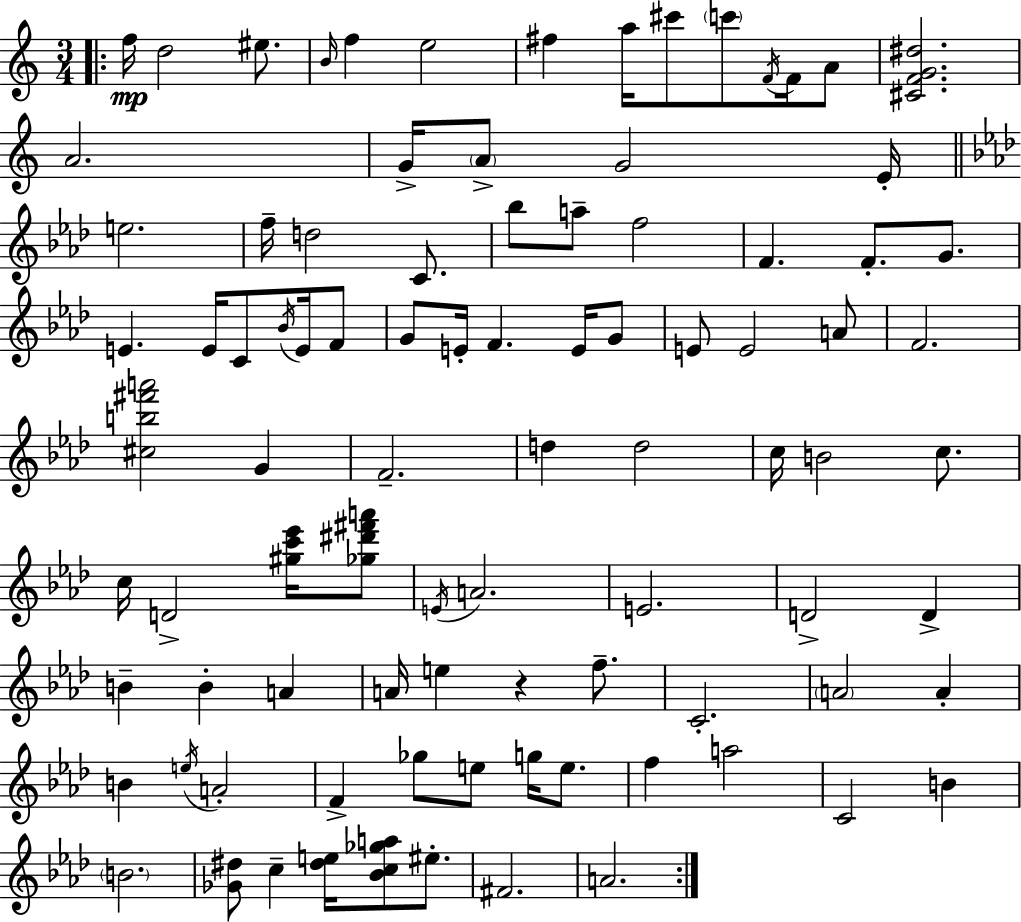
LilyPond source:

{
  \clef treble
  \numericTimeSignature
  \time 3/4
  \key a \minor
  \repeat volta 2 { \bar ".|:" f''16\mp d''2 eis''8. | \grace { b'16 } f''4 e''2 | fis''4 a''16 cis'''8 \parenthesize c'''8 \acciaccatura { f'16 } f'16 a'8 | <cis' f' g' dis''>2. | \break a'2. | g'16-> \parenthesize a'8-> g'2 e'16-. | \bar "||" \break \key aes \major e''2. | f''16-- d''2 c'8. | bes''8 a''8-- f''2 | f'4. f'8.-. g'8. | \break e'4. e'16 c'8 \acciaccatura { bes'16 } e'16 f'8 | g'8 e'16-. f'4. e'16 g'8 | e'8 e'2 a'8 | f'2. | \break <cis'' b'' fis''' a'''>2 g'4 | f'2.-- | d''4 d''2 | c''16 b'2 c''8. | \break c''16 d'2-> <gis'' c''' ees'''>16 <ges'' dis''' fis''' a'''>8 | \acciaccatura { e'16 } a'2. | e'2. | d'2-> d'4-> | \break b'4-- b'4-. a'4 | a'16 e''4 r4 f''8.-- | c'2.-. | \parenthesize a'2 a'4-. | \break b'4 \acciaccatura { e''16 } a'2-. | f'4-> ges''8 e''8 g''16 e''8. | f''4 a''2 | c'2 b'4 | \break \parenthesize b'2. | <ges' dis''>8 c''4-- <dis'' e''>16 <bes' c'' ges'' a''>8 eis''8.-. | fis'2. | a'2. | \break }
}